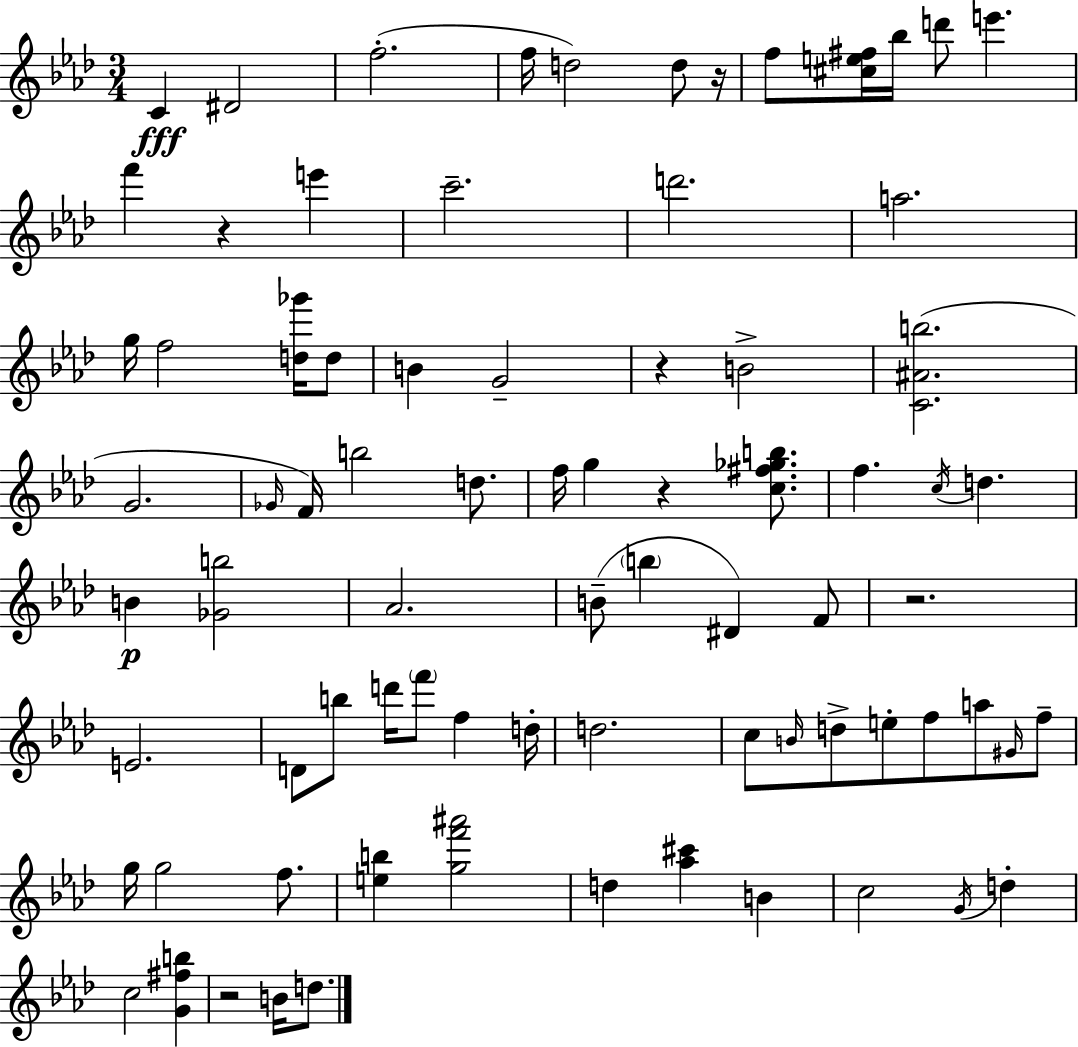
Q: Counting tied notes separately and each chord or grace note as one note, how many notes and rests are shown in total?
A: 79